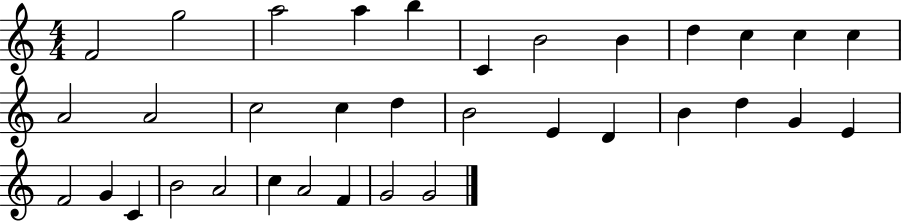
F4/h G5/h A5/h A5/q B5/q C4/q B4/h B4/q D5/q C5/q C5/q C5/q A4/h A4/h C5/h C5/q D5/q B4/h E4/q D4/q B4/q D5/q G4/q E4/q F4/h G4/q C4/q B4/h A4/h C5/q A4/h F4/q G4/h G4/h